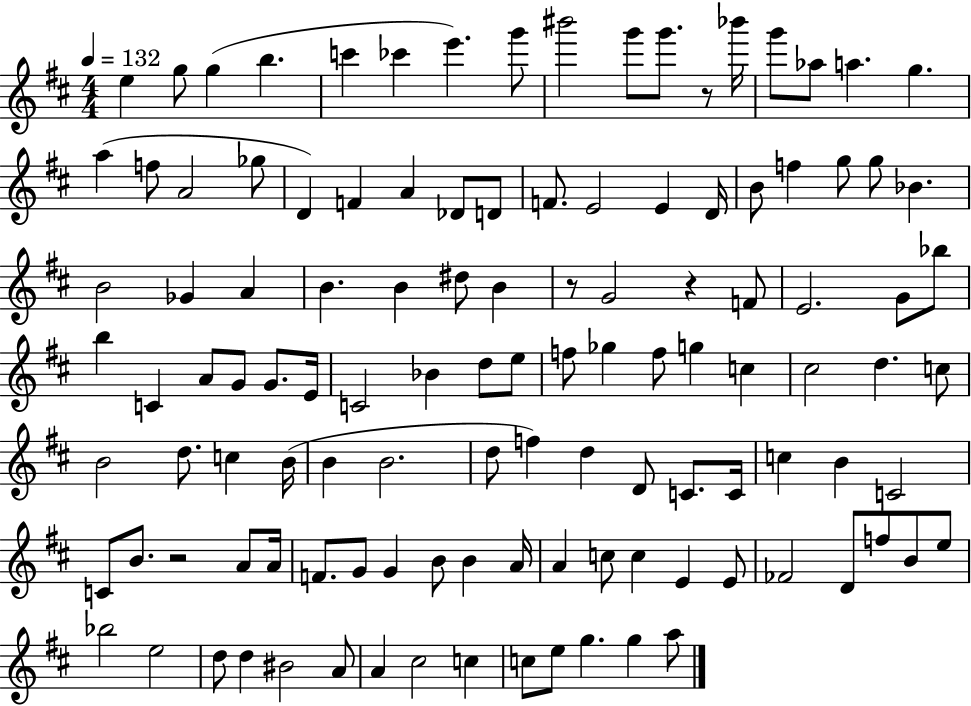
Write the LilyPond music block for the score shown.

{
  \clef treble
  \numericTimeSignature
  \time 4/4
  \key d \major
  \tempo 4 = 132
  e''4 g''8 g''4( b''4. | c'''4 ces'''4 e'''4.) g'''8 | bis'''2 g'''8 g'''8. r8 bes'''16 | g'''8 aes''8 a''4. g''4. | \break a''4( f''8 a'2 ges''8 | d'4) f'4 a'4 des'8 d'8 | f'8. e'2 e'4 d'16 | b'8 f''4 g''8 g''8 bes'4. | \break b'2 ges'4 a'4 | b'4. b'4 dis''8 b'4 | r8 g'2 r4 f'8 | e'2. g'8 bes''8 | \break b''4 c'4 a'8 g'8 g'8. e'16 | c'2 bes'4 d''8 e''8 | f''8 ges''4 f''8 g''4 c''4 | cis''2 d''4. c''8 | \break b'2 d''8. c''4 b'16( | b'4 b'2. | d''8 f''4) d''4 d'8 c'8. c'16 | c''4 b'4 c'2 | \break c'8 b'8. r2 a'8 a'16 | f'8. g'8 g'4 b'8 b'4 a'16 | a'4 c''8 c''4 e'4 e'8 | fes'2 d'8 f''8 b'8 e''8 | \break bes''2 e''2 | d''8 d''4 bis'2 a'8 | a'4 cis''2 c''4 | c''8 e''8 g''4. g''4 a''8 | \break \bar "|."
}